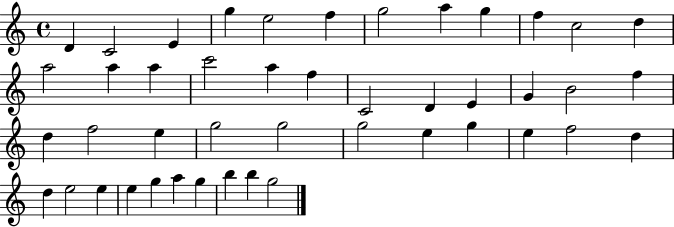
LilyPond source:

{
  \clef treble
  \time 4/4
  \defaultTimeSignature
  \key c \major
  d'4 c'2 e'4 | g''4 e''2 f''4 | g''2 a''4 g''4 | f''4 c''2 d''4 | \break a''2 a''4 a''4 | c'''2 a''4 f''4 | c'2 d'4 e'4 | g'4 b'2 f''4 | \break d''4 f''2 e''4 | g''2 g''2 | g''2 e''4 g''4 | e''4 f''2 d''4 | \break d''4 e''2 e''4 | e''4 g''4 a''4 g''4 | b''4 b''4 g''2 | \bar "|."
}